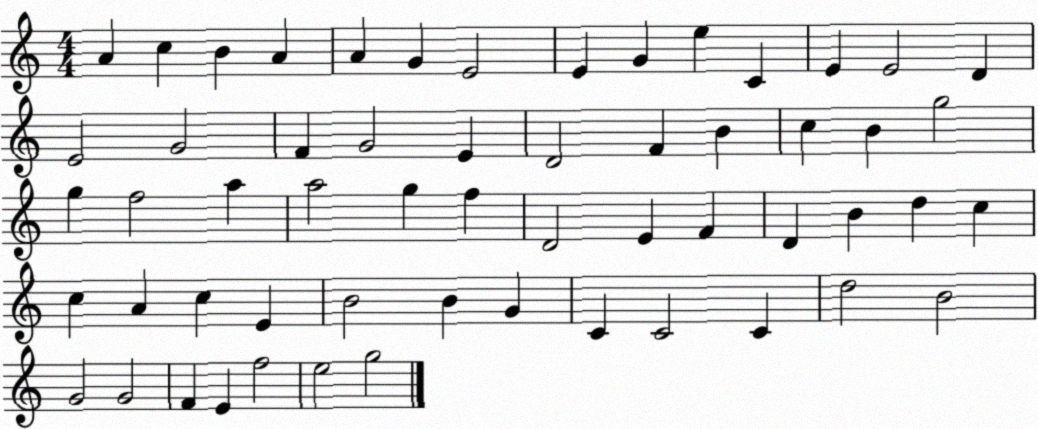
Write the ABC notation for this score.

X:1
T:
M:4/4
L:1/8
K:C
A2 c2 B2 A2 | A2 G2 E4 | E2 G2 e2 C2 | E2 E4 D2 |
E4 G4 | F2 G4 E2 | D4 F2 B2 | c2 B2 g4 |
g2 f4 a2 | a4 g2 f2 | D4 E2 F2 | D2 B2 d2 c2 |
c2 A2 c2 E2 | B4 B2 G2 | C2 C4 C2 | d4 B4 |
G4 G4 | F2 E2 f4 | e4 g4 |]